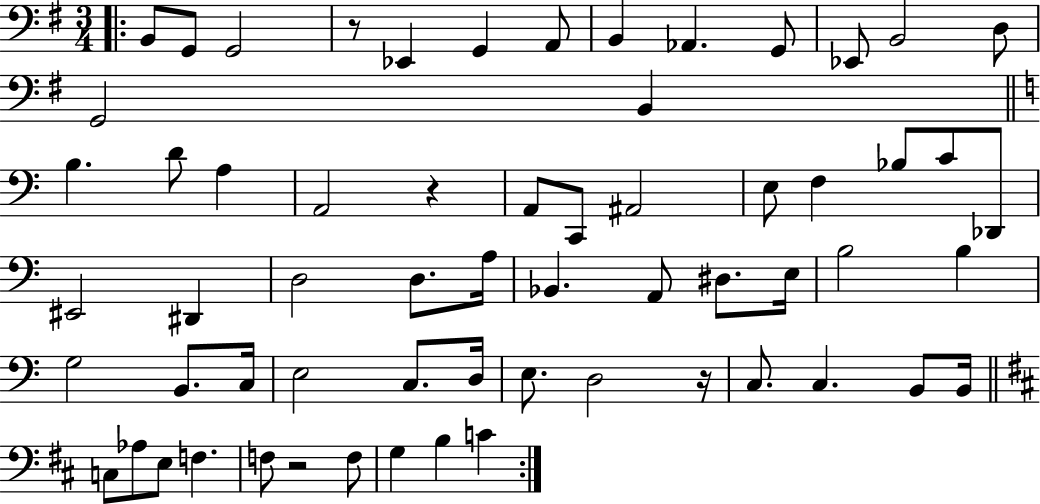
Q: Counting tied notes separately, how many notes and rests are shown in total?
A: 62